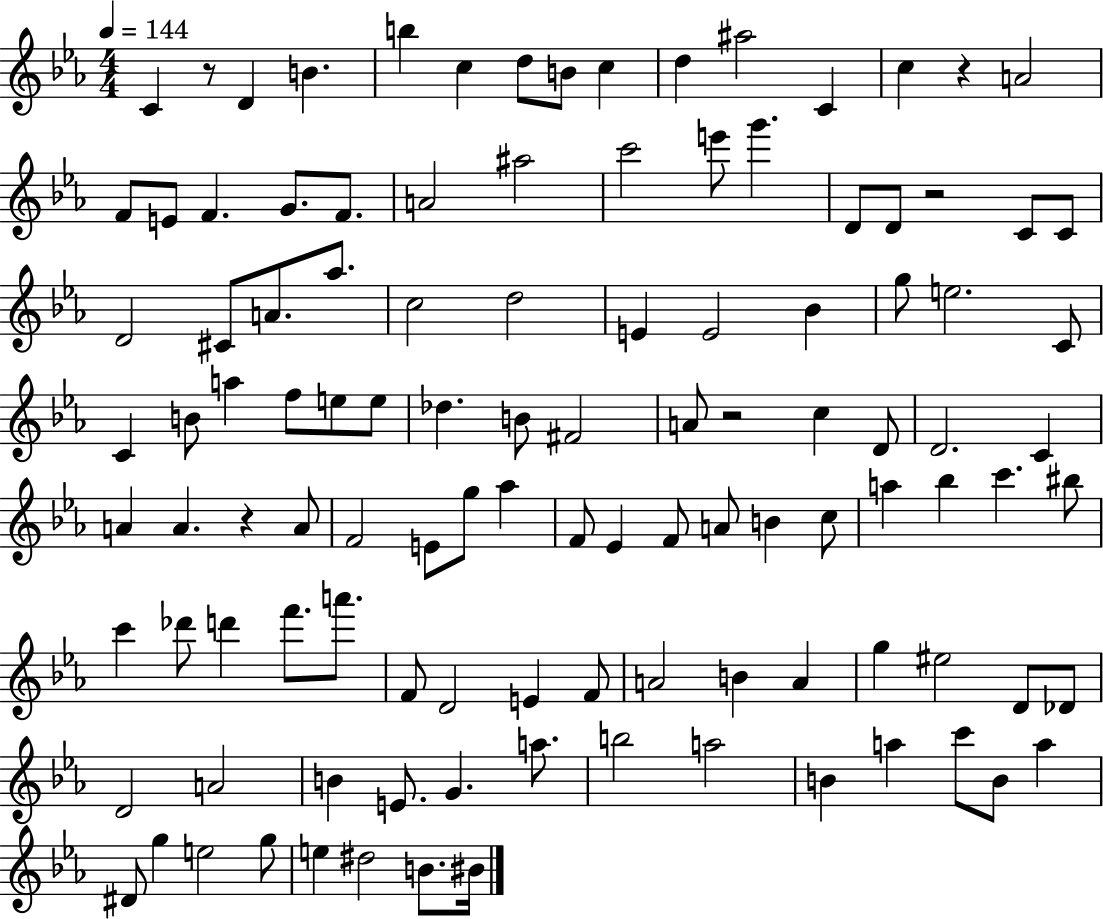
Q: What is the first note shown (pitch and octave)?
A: C4